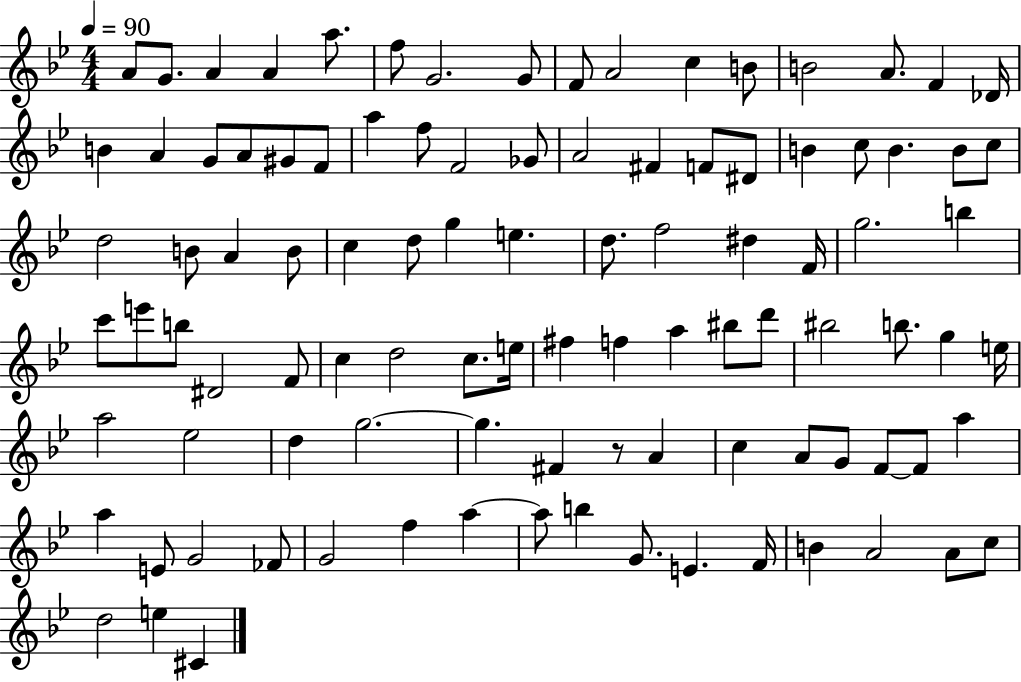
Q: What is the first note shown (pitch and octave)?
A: A4